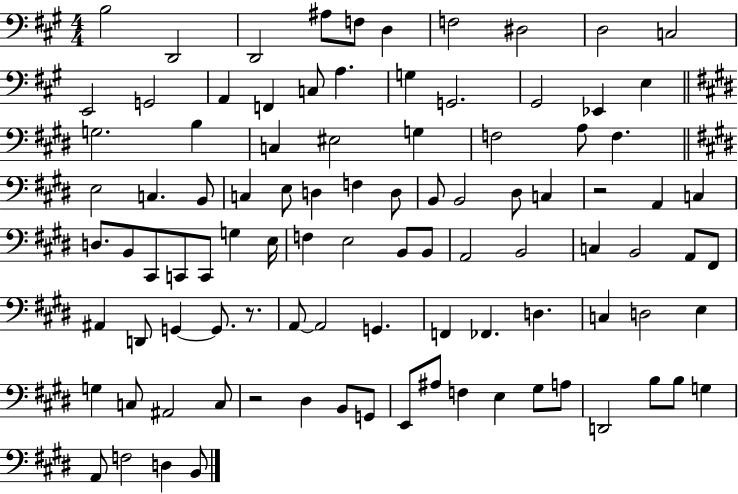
{
  \clef bass
  \numericTimeSignature
  \time 4/4
  \key a \major
  b2 d,2 | d,2 ais8 f8 d4 | f2 dis2 | d2 c2 | \break e,2 g,2 | a,4 f,4 c8 a4. | g4 g,2. | gis,2 ees,4 e4 | \break \bar "||" \break \key e \major g2. b4 | c4 eis2 g4 | f2 a8 f4. | \bar "||" \break \key e \major e2 c4. b,8 | c4 e8 d4 f4 d8 | b,8 b,2 dis8 c4 | r2 a,4 c4 | \break d8. b,8 cis,8 c,8 c,8 g4 e16 | f4 e2 b,8 b,8 | a,2 b,2 | c4 b,2 a,8 fis,8 | \break ais,4 d,8 g,4~ g,8. r8. | a,8~ a,2 g,4. | f,4 fes,4. d4. | c4 d2 e4 | \break g4 c8 ais,2 c8 | r2 dis4 b,8 g,8 | e,8 ais8 f4 e4 gis8 a8 | d,2 b8 b8 g4 | \break a,8 f2 d4 b,8 | \bar "|."
}